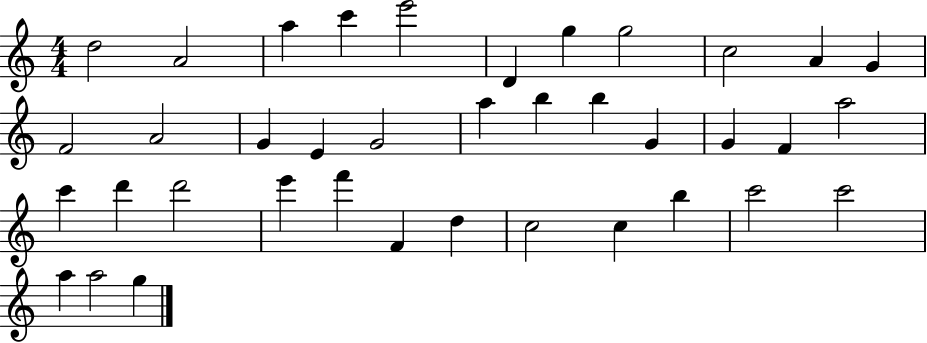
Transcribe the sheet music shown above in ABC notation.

X:1
T:
M:4/4
L:1/8
K:C
d4 A4 | a2 c'2 e'4 | D2 g2 g4 | c4 A2 G2 |
F4 A4 | G2 E2 G4 | a2 b2 b2 G2 | G2 F2 a4 |
c'2 d'2 d'4 | e'2 f'2 F2 d2 | c4 c2 b2 | c'4 c'4 |
a2 a4 g2 |]